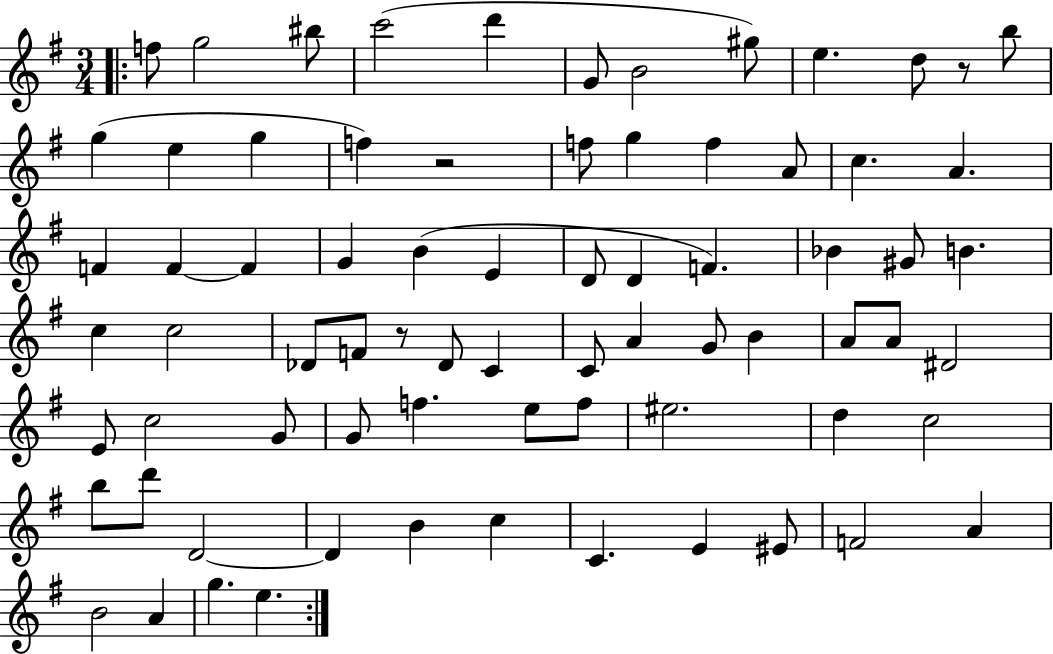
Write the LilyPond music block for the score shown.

{
  \clef treble
  \numericTimeSignature
  \time 3/4
  \key g \major
  \repeat volta 2 { \bar ".|:" f''8 g''2 bis''8 | c'''2( d'''4 | g'8 b'2 gis''8) | e''4. d''8 r8 b''8 | \break g''4( e''4 g''4 | f''4) r2 | f''8 g''4 f''4 a'8 | c''4. a'4. | \break f'4 f'4~ f'4 | g'4 b'4( e'4 | d'8 d'4 f'4.) | bes'4 gis'8 b'4. | \break c''4 c''2 | des'8 f'8 r8 des'8 c'4 | c'8 a'4 g'8 b'4 | a'8 a'8 dis'2 | \break e'8 c''2 g'8 | g'8 f''4. e''8 f''8 | eis''2. | d''4 c''2 | \break b''8 d'''8 d'2~ | d'4 b'4 c''4 | c'4. e'4 eis'8 | f'2 a'4 | \break b'2 a'4 | g''4. e''4. | }
}